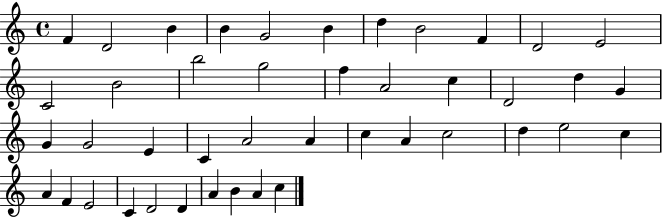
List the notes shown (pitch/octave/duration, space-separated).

F4/q D4/h B4/q B4/q G4/h B4/q D5/q B4/h F4/q D4/h E4/h C4/h B4/h B5/h G5/h F5/q A4/h C5/q D4/h D5/q G4/q G4/q G4/h E4/q C4/q A4/h A4/q C5/q A4/q C5/h D5/q E5/h C5/q A4/q F4/q E4/h C4/q D4/h D4/q A4/q B4/q A4/q C5/q